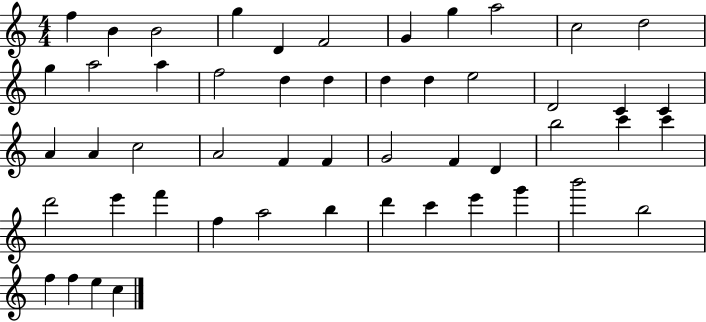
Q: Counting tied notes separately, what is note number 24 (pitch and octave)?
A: A4